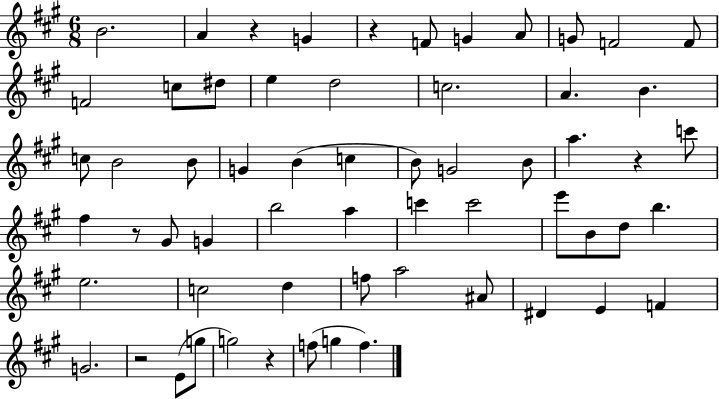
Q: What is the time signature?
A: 6/8